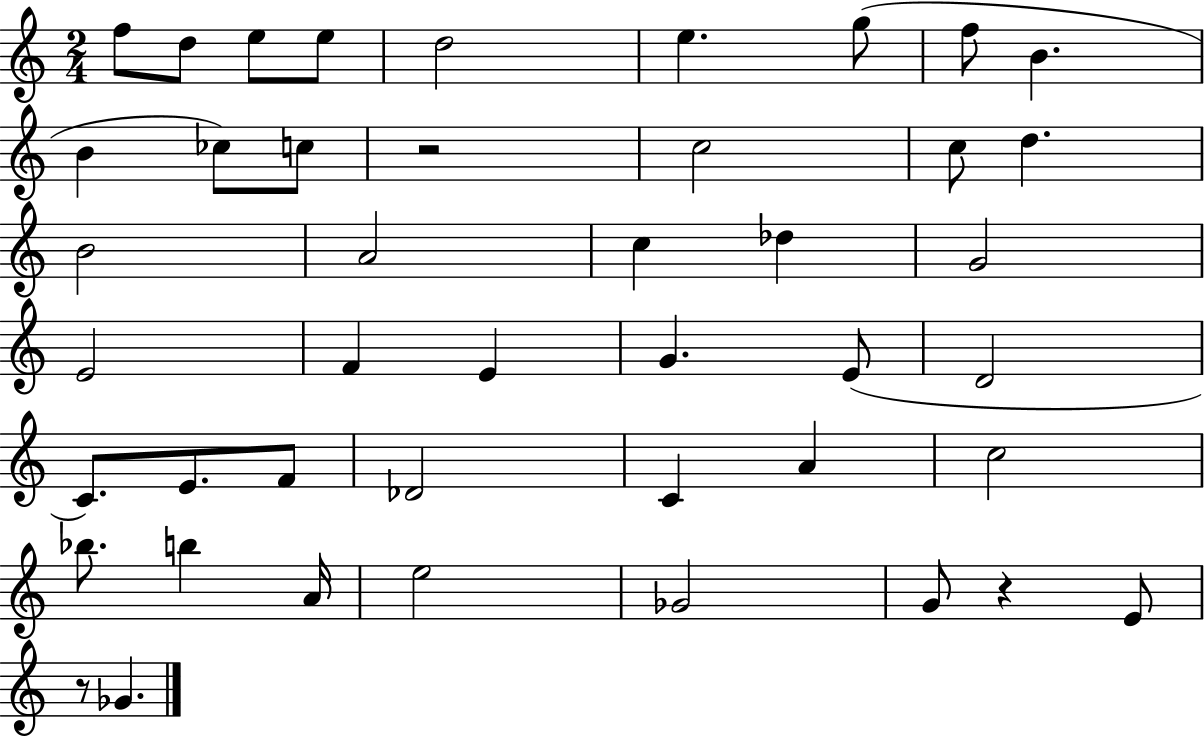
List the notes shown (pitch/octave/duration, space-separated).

F5/e D5/e E5/e E5/e D5/h E5/q. G5/e F5/e B4/q. B4/q Cb5/e C5/e R/h C5/h C5/e D5/q. B4/h A4/h C5/q Db5/q G4/h E4/h F4/q E4/q G4/q. E4/e D4/h C4/e. E4/e. F4/e Db4/h C4/q A4/q C5/h Bb5/e. B5/q A4/s E5/h Gb4/h G4/e R/q E4/e R/e Gb4/q.